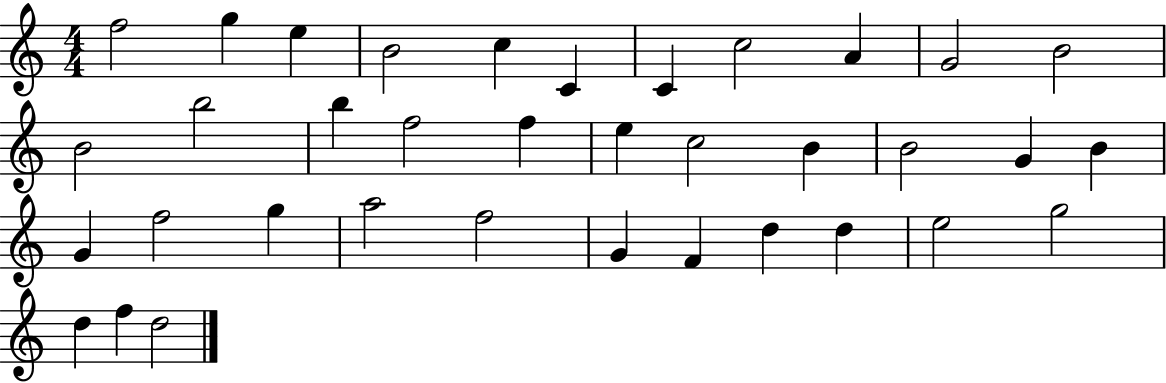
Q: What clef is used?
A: treble